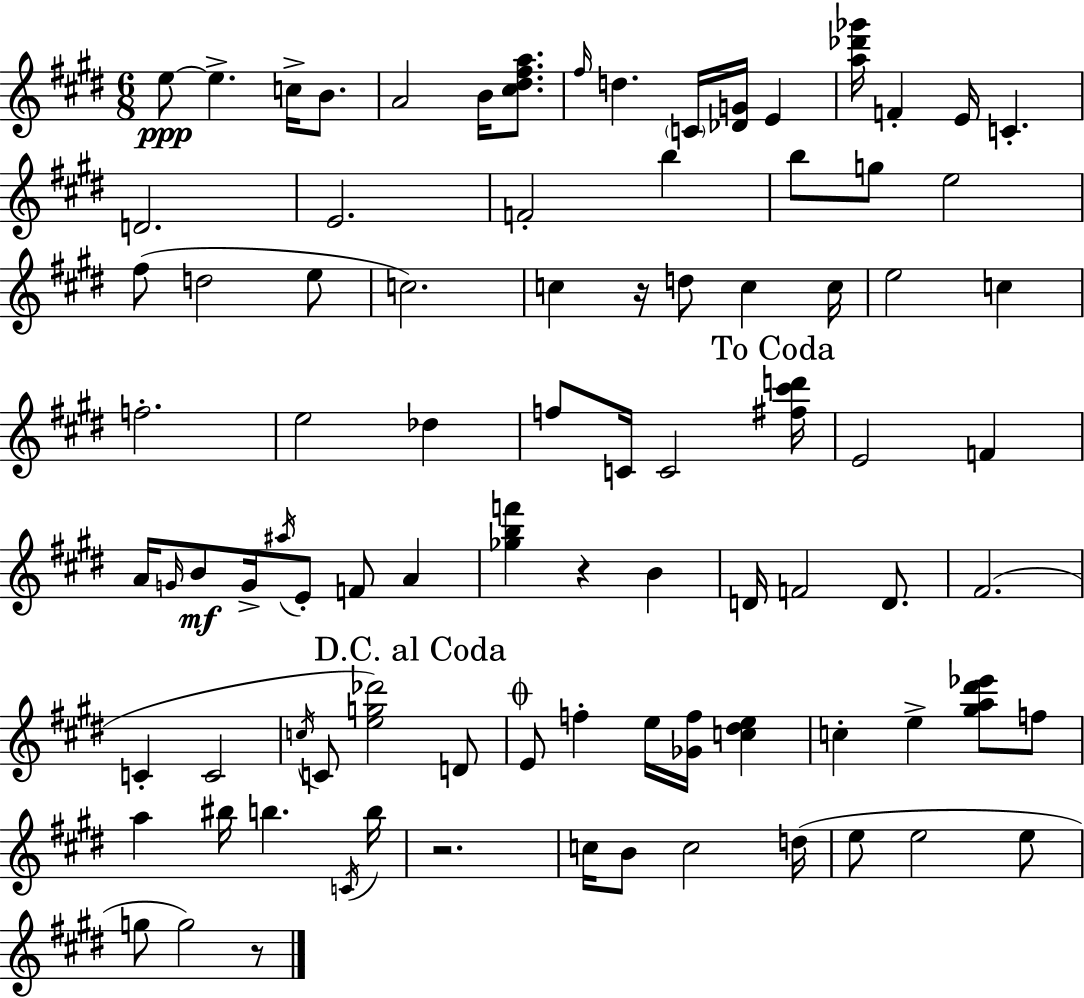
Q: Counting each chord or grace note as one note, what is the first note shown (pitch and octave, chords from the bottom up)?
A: E5